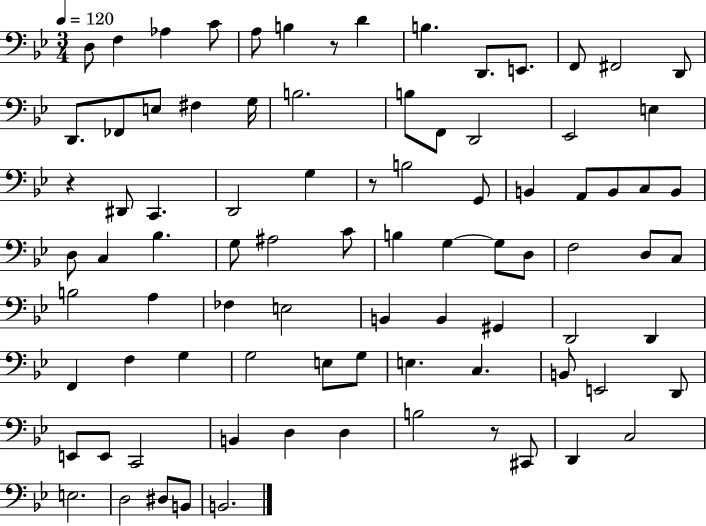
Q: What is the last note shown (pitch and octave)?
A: B2